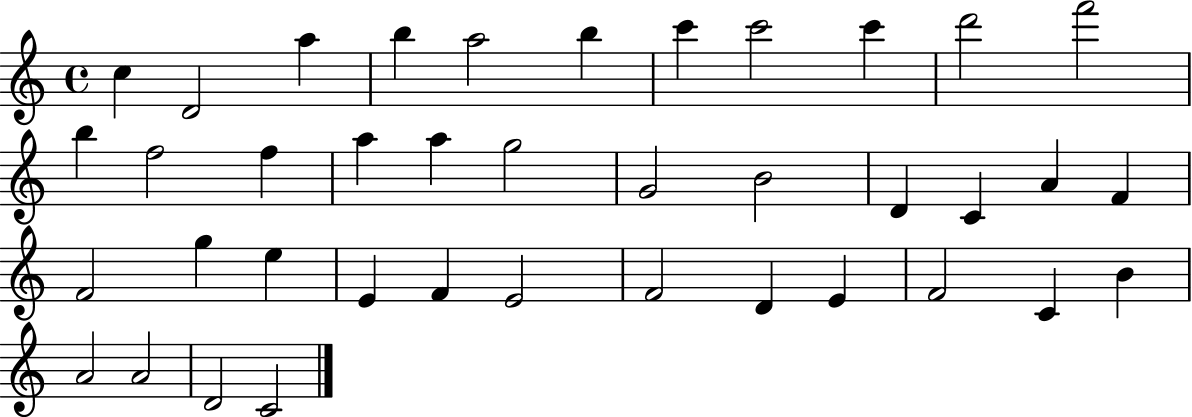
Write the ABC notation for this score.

X:1
T:
M:C
L:1/8
K:C
c2 D4 a2 | b2 a4 b2 | c'2 c'4 c'2 | d'4 f'4 |
b2 f4 f2 | a2 a2 g4 | G4 B4 | D2 C2 A2 F2 |
F4 g2 e2 | E2 F2 E4 | F4 D2 E2 | F4 C2 B2 |
A4 A4 | D4 C4 |]